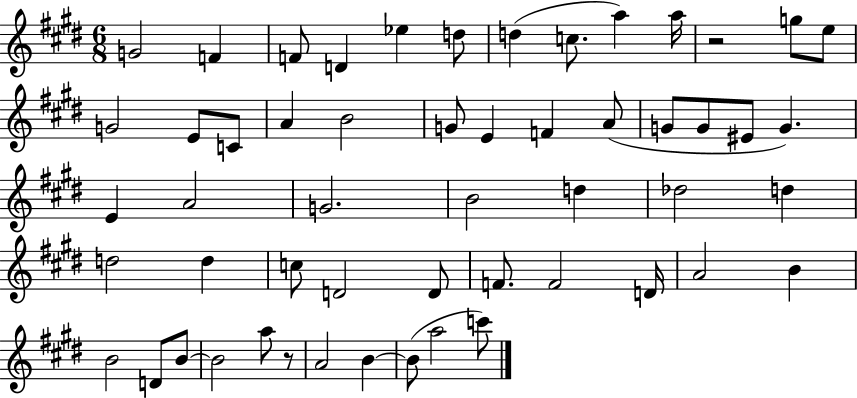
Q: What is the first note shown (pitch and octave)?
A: G4